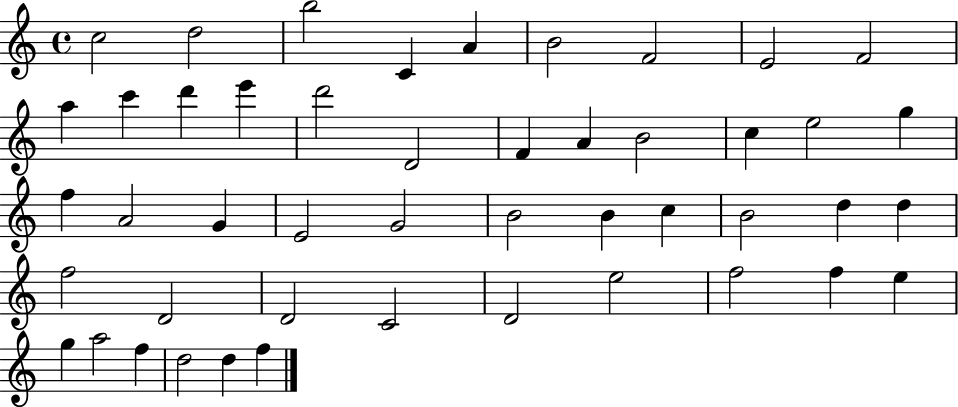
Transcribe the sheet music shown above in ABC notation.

X:1
T:
M:C
L:1/8
K:C
c4 d4 | b4 C2 A2 | B4 F4 | E4 F4 |
a2 c'2 d'2 e'2 | d'4 D4 | F2 A2 B4 | c2 e4 g2 |
f2 A4 G2 | E4 G4 | B4 B2 c2 | B4 d2 d2 |
f4 D4 | D4 C4 | D4 e4 | f4 f2 e2 |
g2 a4 f2 | d4 d2 f2 |]